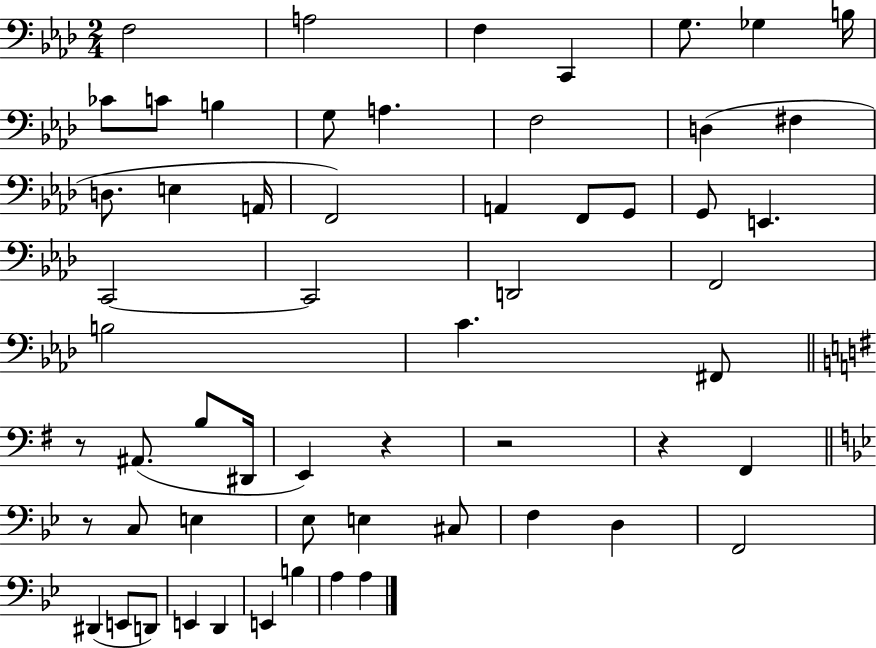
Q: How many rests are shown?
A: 5